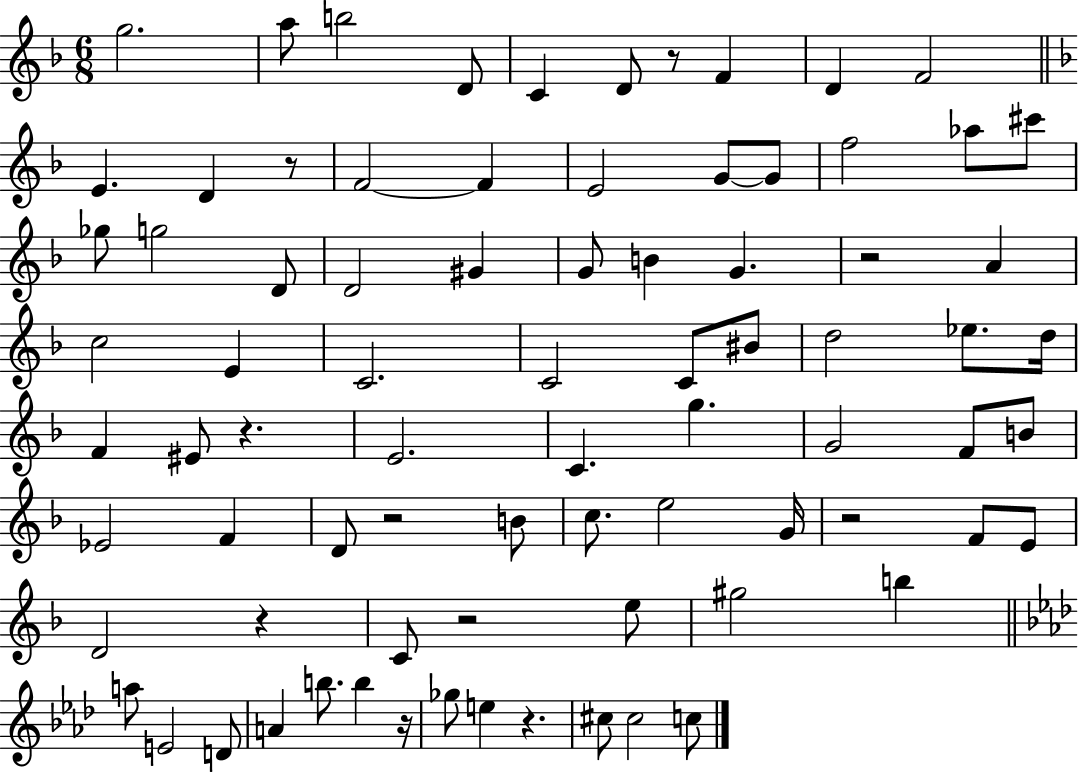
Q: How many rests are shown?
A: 10